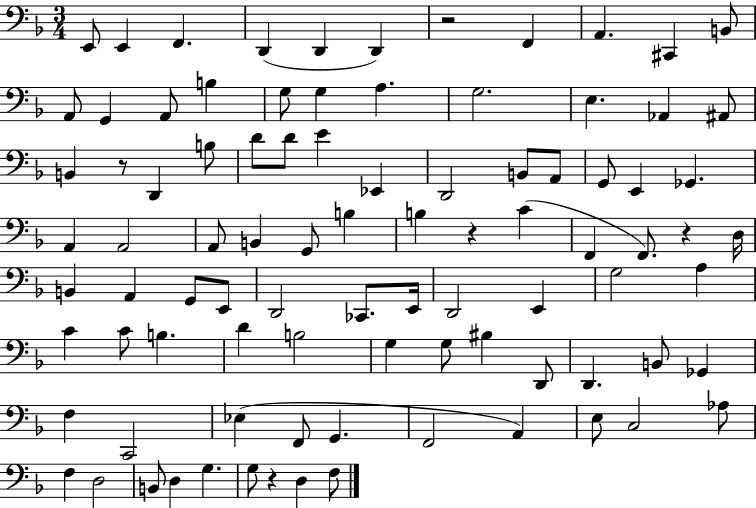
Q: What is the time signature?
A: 3/4